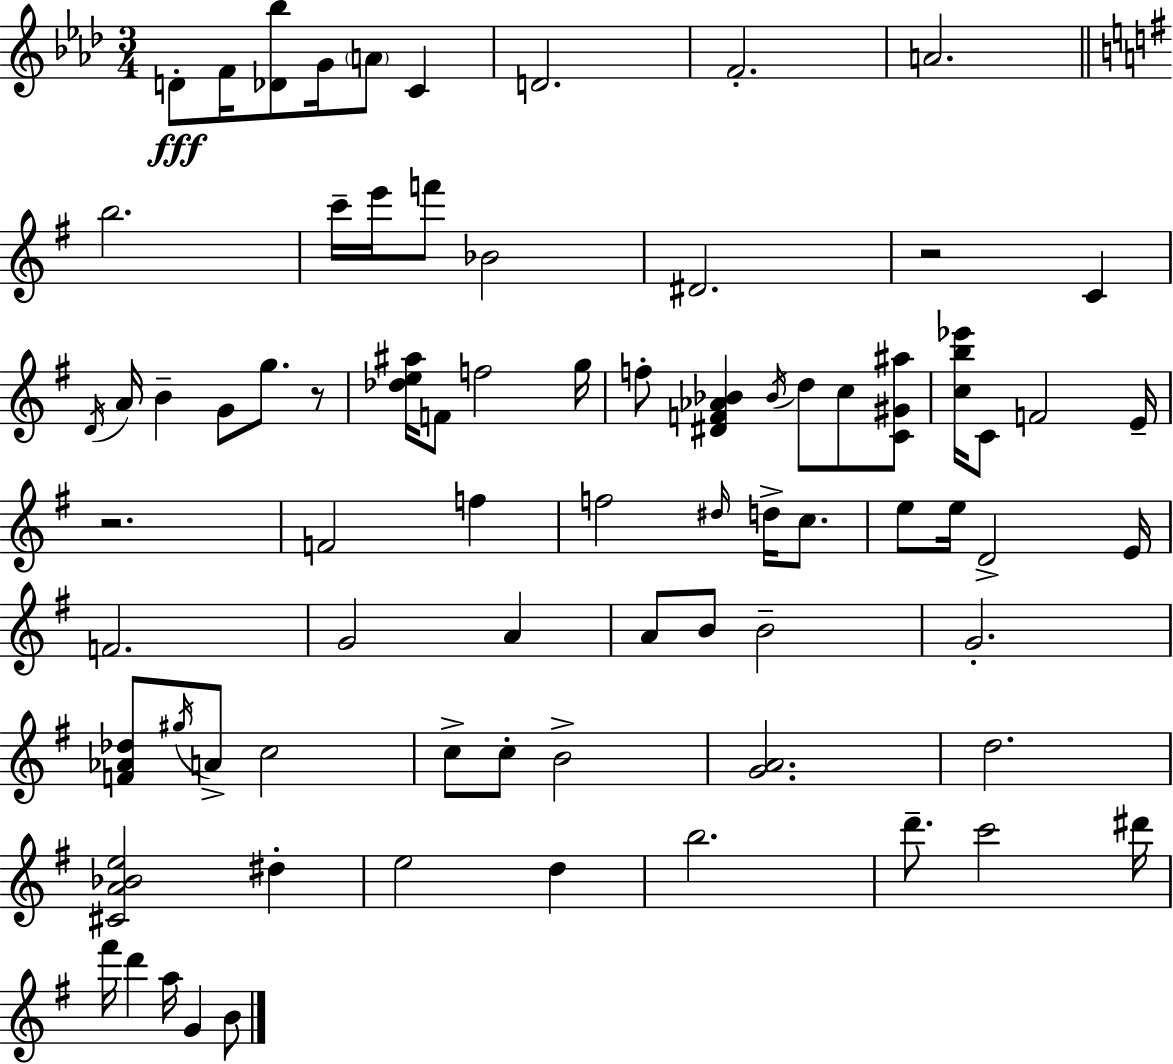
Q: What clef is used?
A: treble